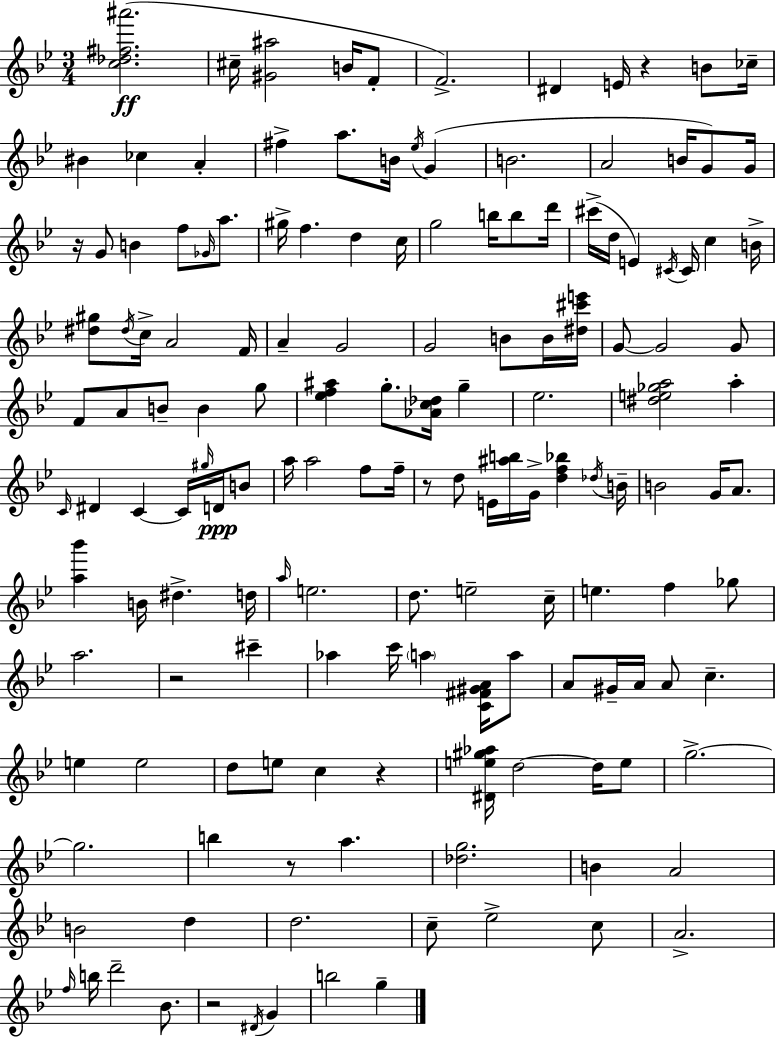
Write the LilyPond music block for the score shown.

{
  \clef treble
  \numericTimeSignature
  \time 3/4
  \key bes \major
  <c'' des'' fis'' ais'''>2.(\ff | cis''16-- <gis' ais''>2 b'16 f'8-. | f'2.->) | dis'4 e'16 r4 b'8 ces''16-- | \break bis'4 ces''4 a'4-. | fis''4-> a''8. b'16 \acciaccatura { ees''16 }( g'4 | b'2. | a'2 b'16 g'8) g'16 | \break r16 g'8 b'4 f''8 \grace { ges'16 } a''8. | gis''16-> f''4. d''4 c''16 | g''2 b''16 b''8 d'''16 | cis'''16->( d''16 e'4) \acciaccatura { cis'16 } cis'16 c''4 b'16-> | \break <dis'' gis''>8 \acciaccatura { dis''16 } c''16-> a'2 f'16 | a'4-- g'2 | g'2 b'8 b'16 <dis'' cis''' e'''>16 | g'8~ g'2 g'8 | \break f'8 a'8 b'8-- b'4 g''8 | <ees'' f'' ais''>4 g''8.-. <aes' c'' des''>16 g''4-- | ees''2. | <dis'' e'' ges'' a''>2 a''4-. | \break \grace { c'16 } dis'4 c'4~ c'16 \grace { gis''16 } d'16\ppp b'8 | a''16 a''2 f''8 f''16-- | r8 d''8 e'16 <ais'' b''>16 g'16-> <d'' f'' bes''>4 \acciaccatura { des''16 } b'16-- | b'2 g'16 a'8. | \break <a'' bes'''>4 b'16 dis''4.-> d''16 | \grace { a''16 } e''2. | d''8. e''2-- c''16-- | e''4. f''4 ges''8 | \break a''2. | r2 cis'''4-- | aes''4 c'''16 \parenthesize a''4 <c' fis' gis' a'>16 a''8 | a'8 gis'16-- a'16 a'8 c''4.-- | \break e''4 e''2 | d''8 e''8 c''4 r4 | <dis' e'' gis'' aes''>16 d''2~ d''16 e''8 | g''2.->~ | \break g''2. | b''4 r8 a''4. | <des'' g''>2. | b'4 a'2 | \break b'2 d''4 | d''2. | c''8-- ees''2-> c''8 | a'2.-> | \break \grace { f''16 } b''16 d'''2-- bes'8. | r2 \acciaccatura { dis'16 } g'4 | b''2 g''4-- | \bar "|."
}